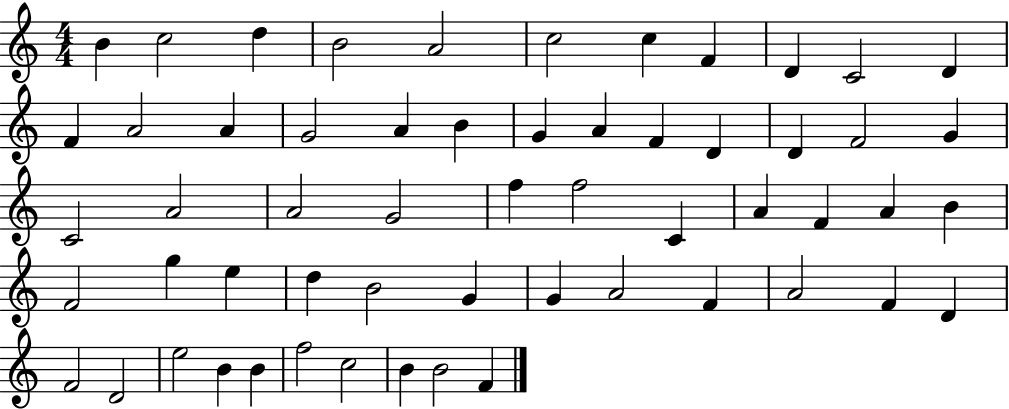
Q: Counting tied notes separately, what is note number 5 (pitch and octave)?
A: A4